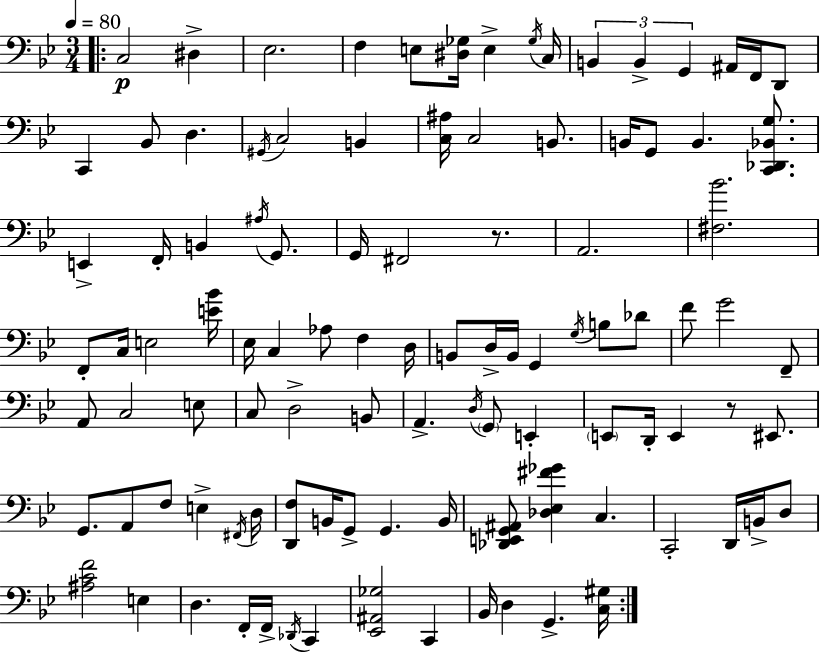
X:1
T:
M:3/4
L:1/8
Q:1/4=80
K:Bb clef=bass
|: !p!C,4 !accent!^D,2 | E,6 | F,2 =E, [^D,_G,]/2 !accent!=E,2 {/_G,/2} C,/2 | (3=B,,2 !accent!=B,,2 G,,2 ^A,,/2 F,,/2 D,, |
C,,2 B,, D,3 | {/^G,,/2} C,4 =B,,2 | [C,^A,]/2 C,4 =B,,3/2 | =B,,/2 G,, =B,,3 [C,,_D,,_B,,G,]3/2 |
!accent!=E,,2 .F,,/2 =B,,2 {/^A,/2} G,,3/2 | G,,/2 ^F,,4 z3/2 | A,,6 | [^F,B]6 |
.F,, C,/2 =E,4 [=EB]/2 | E,/2 C,2 _A, F,2 D,/2 | =B,, !accent!D,/2 =B,,/2 G,,2 {/G,/2} =B, _D | F G4 !tenuto!F,, |
A,, C,4 =E, | C, !accent!D,4 =B,, | !accent!A,,3 {/D,/2} G,, .=E,,2 | =E,, .D,,/2 =E,,2 z ^E,,3/2 |
G,,3/2 A,, F, !accent!=E,2 {/^F,,/2} D,/2 | [D,,F,] =B,,/2 !accent!G,, G,,3 =B,,/2 | [_D,,=E,,G,,^A,,] [_D,_E,^F_G]2 C,3 | .C,,4 D,,/2 !accent!=B,,/2 D, |
[^A,CF]4 =E,2 | D,3 .F,,/2 !accent!F,,/2 {/_D,,/2} C,,2 | [E,,^A,,_G,]4 C,,2 | B,,/2 D,2 !accent!G,,3 [C,^G,]/2 :|